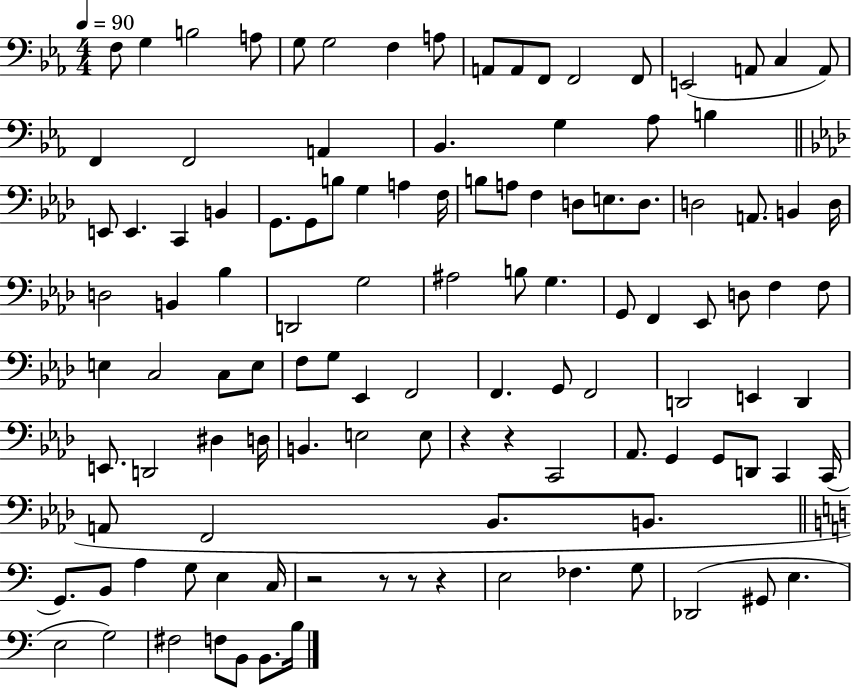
F3/e G3/q B3/h A3/e G3/e G3/h F3/q A3/e A2/e A2/e F2/e F2/h F2/e E2/h A2/e C3/q A2/e F2/q F2/h A2/q Bb2/q. G3/q Ab3/e B3/q E2/e E2/q. C2/q B2/q G2/e. G2/e B3/e G3/q A3/q F3/s B3/e A3/e F3/q D3/e E3/e. D3/e. D3/h A2/e. B2/q D3/s D3/h B2/q Bb3/q D2/h G3/h A#3/h B3/e G3/q. G2/e F2/q Eb2/e D3/e F3/q F3/e E3/q C3/h C3/e E3/e F3/e G3/e Eb2/q F2/h F2/q. G2/e F2/h D2/h E2/q D2/q E2/e. D2/h D#3/q D3/s B2/q. E3/h E3/e R/q R/q C2/h Ab2/e. G2/q G2/e D2/e C2/q C2/s A2/e F2/h Bb2/e. B2/e. G2/e. B2/e A3/q G3/e E3/q C3/s R/h R/e R/e R/q E3/h Fb3/q. G3/e Db2/h G#2/e E3/q. E3/h G3/h F#3/h F3/e B2/e B2/e. B3/s